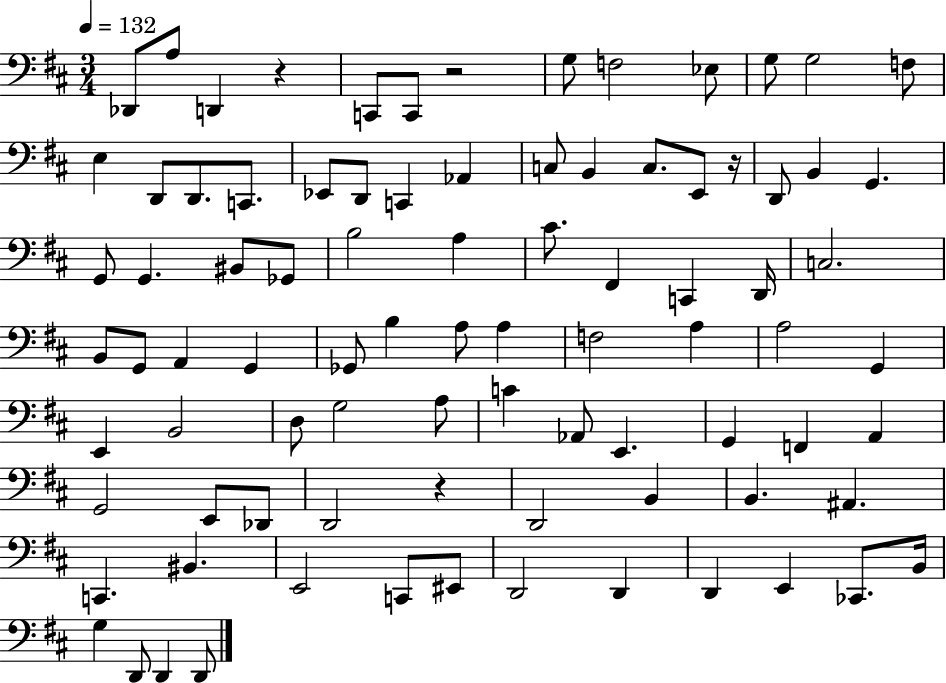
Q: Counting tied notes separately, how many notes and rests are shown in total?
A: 87